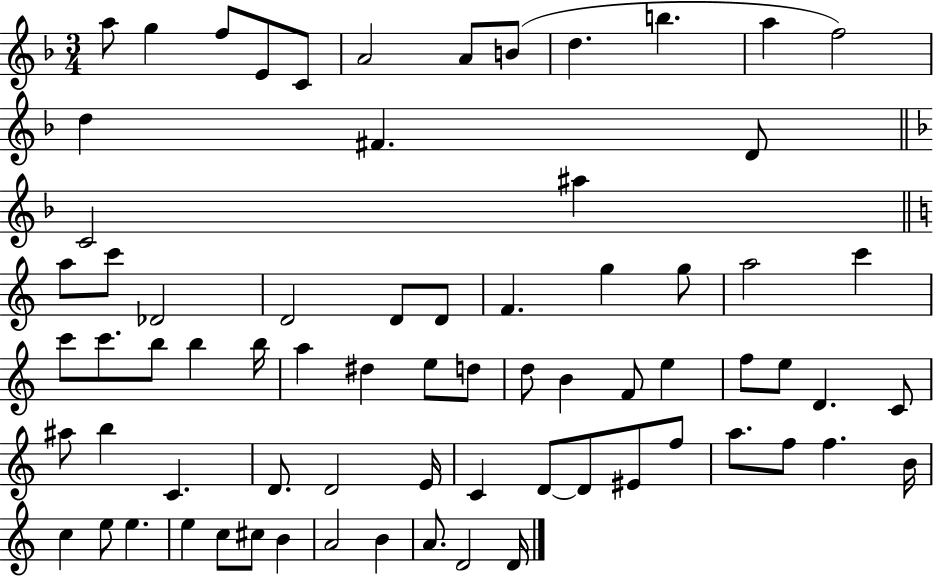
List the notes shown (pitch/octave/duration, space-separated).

A5/e G5/q F5/e E4/e C4/e A4/h A4/e B4/e D5/q. B5/q. A5/q F5/h D5/q F#4/q. D4/e C4/h A#5/q A5/e C6/e Db4/h D4/h D4/e D4/e F4/q. G5/q G5/e A5/h C6/q C6/e C6/e. B5/e B5/q B5/s A5/q D#5/q E5/e D5/e D5/e B4/q F4/e E5/q F5/e E5/e D4/q. C4/e A#5/e B5/q C4/q. D4/e. D4/h E4/s C4/q D4/e D4/e E#4/e F5/e A5/e. F5/e F5/q. B4/s C5/q E5/e E5/q. E5/q C5/e C#5/e B4/q A4/h B4/q A4/e. D4/h D4/s